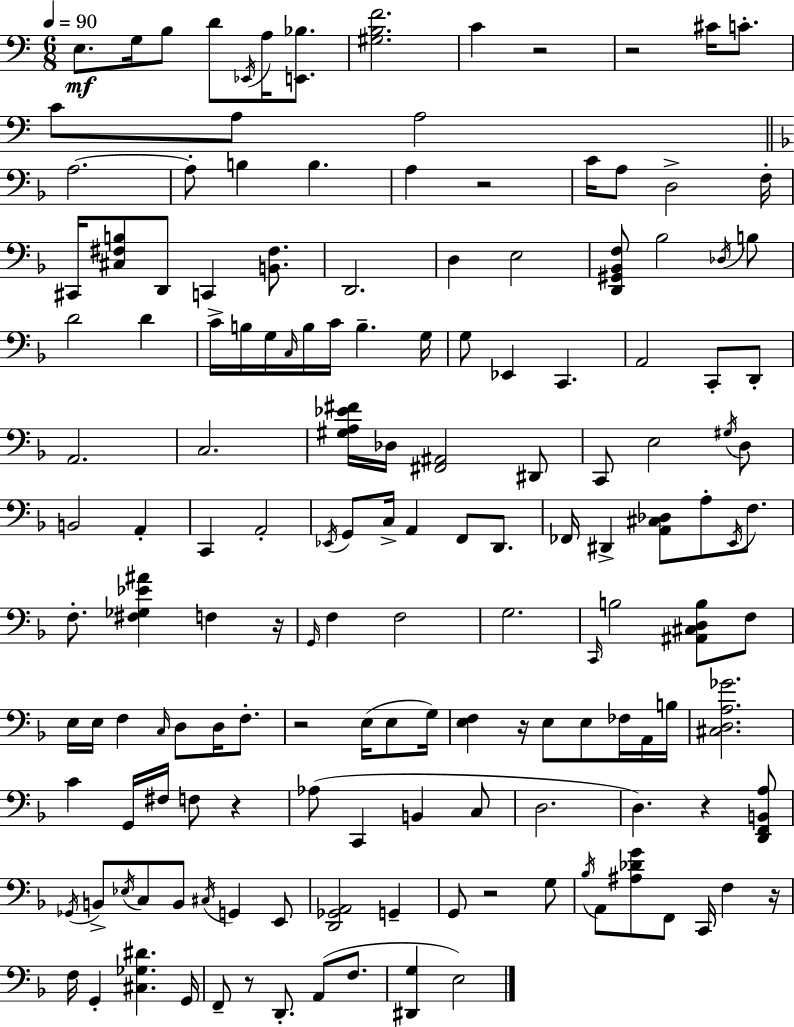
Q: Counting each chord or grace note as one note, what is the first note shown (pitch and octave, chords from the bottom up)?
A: E3